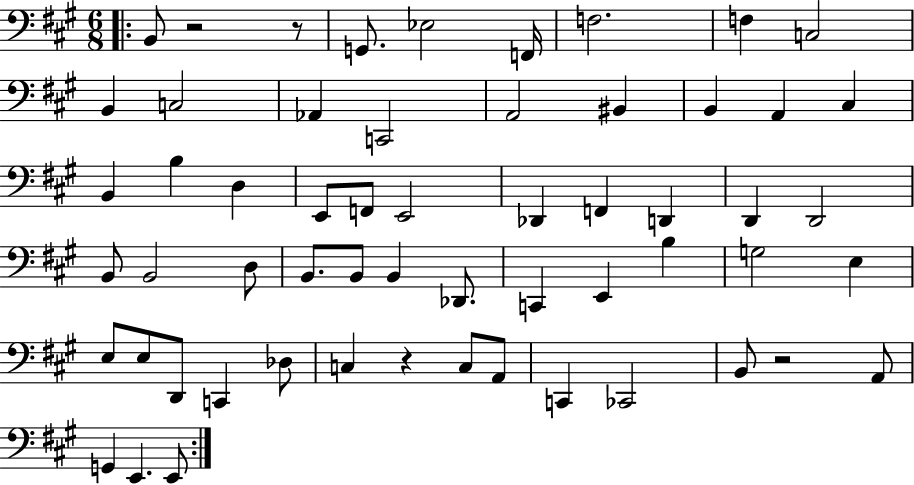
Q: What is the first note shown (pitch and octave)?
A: B2